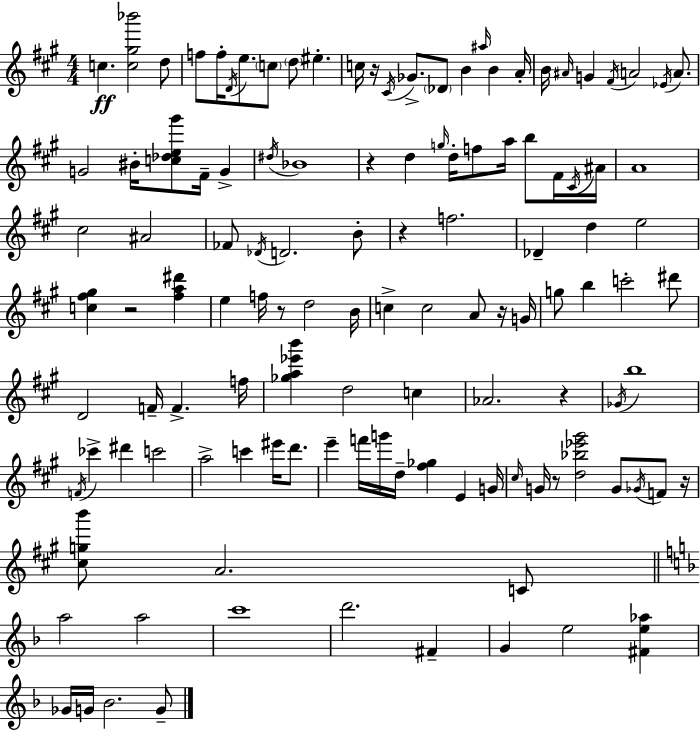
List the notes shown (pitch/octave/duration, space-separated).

C5/q. [C5,G#5,Bb6]/h D5/e F5/e F5/s {D4/s} E5/e. C5/e D5/e E#5/q. C5/s R/s {C#4/s} Gb4/e. Db4/e B4/q {A#5/s} B4/q A4/s B4/s {A#4/s} G4/q {F#4/s} A4/h {Eb4/s} A4/e. G4/h B#4/s [C5,Db5,E5,G#6]/e F#4/s G4/q {D#5/s} Bb4/w R/q D5/q {G5/s} D5/s F5/e A5/s B5/e F#4/s {C#4/s} A#4/s A4/w C#5/h A#4/h Fb4/e {Db4/s} D4/h. B4/e R/q F5/h. Db4/q D5/q E5/h [C5,F#5,G#5]/q R/h [F#5,A5,D#6]/q E5/q F5/s R/e D5/h B4/s C5/q C5/h A4/e R/s G4/s G5/e B5/q C6/h D#6/e D4/h F4/s F4/q. F5/s [Gb5,A5,Eb6,B6]/q D5/h C5/q Ab4/h. R/q {Gb4/s} B5/w {F4/s} Cb6/q D#6/q C6/h A5/h C6/q E#6/s D6/e. E6/q F6/s G6/s D5/s [F#5,Gb5]/q E4/q G4/s {C#5/s} G4/s R/e [D5,Bb5,Eb6,G#6]/h G4/e {Gb4/s} F4/e R/s [C#5,G5,B6]/e A4/h. C4/e A5/h A5/h C6/w D6/h. F#4/q G4/q E5/h [F#4,E5,Ab5]/q Gb4/s G4/s Bb4/h. G4/e